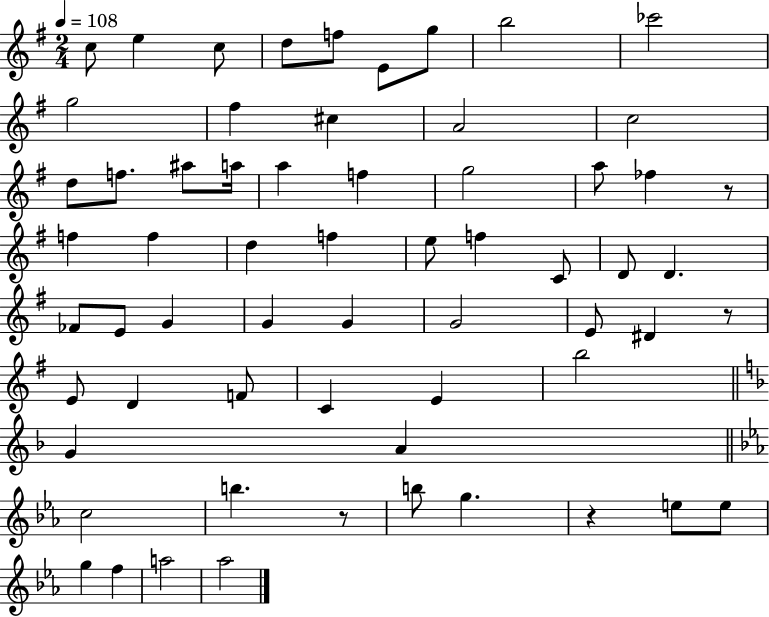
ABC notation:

X:1
T:
M:2/4
L:1/8
Q:1/4=108
K:G
c e2 c | d =f E g | b4 | _c'4 |
g4 | f2 ^c2 | A4 | c4 |
d =f3/2 ^a =a/2 | a2 =f2 | g4 | a _f2 z |
=f2 =f2 | d2 =f2 | e =f2 C | D D3 |
_F E G2 | G2 G2 | G4 | E ^D2 z |
E D2 =F | C2 E2 | b4 ||
K:F
G2 A2 ||
K:Eb
c4 | =b3 z | =b g3 | z2 =e =e |
g2 f2 | =a4 | a4 |]